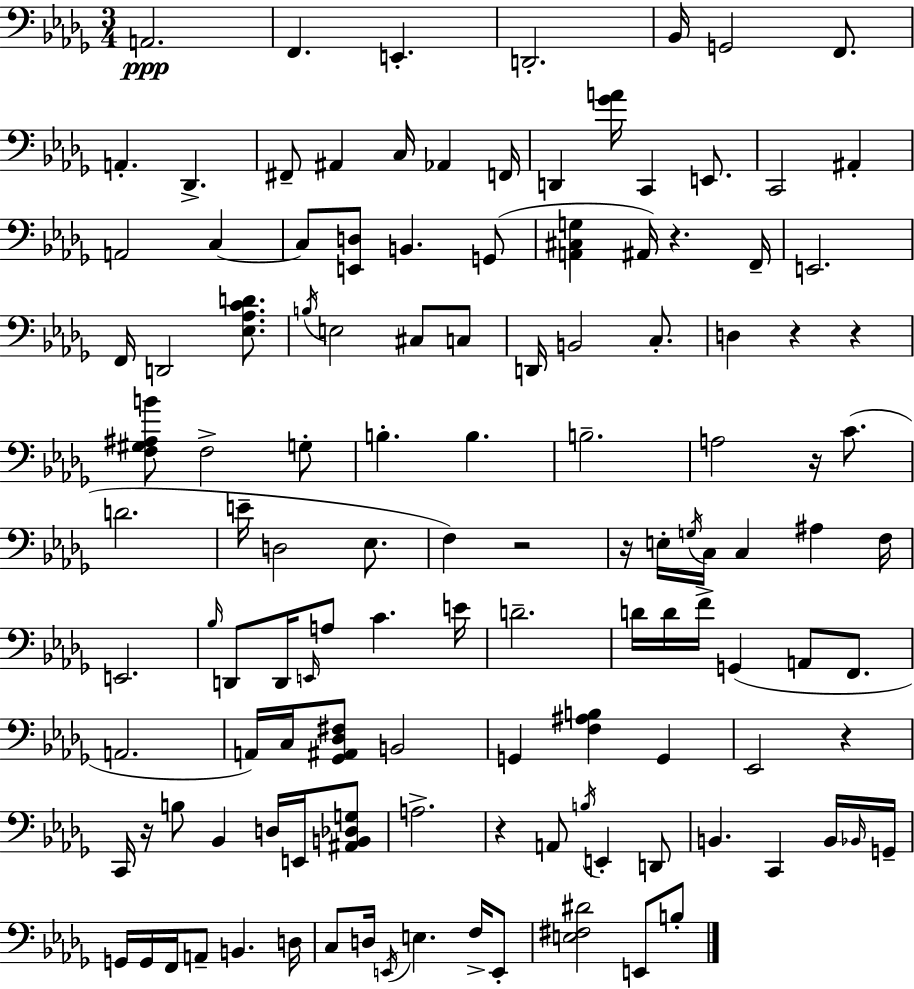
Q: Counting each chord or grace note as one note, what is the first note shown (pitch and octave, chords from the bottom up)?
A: A2